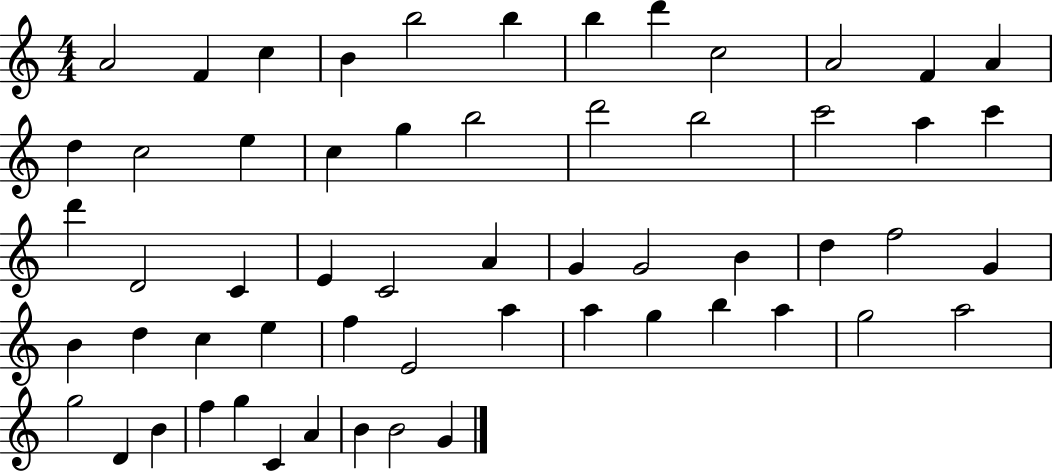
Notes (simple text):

A4/h F4/q C5/q B4/q B5/h B5/q B5/q D6/q C5/h A4/h F4/q A4/q D5/q C5/h E5/q C5/q G5/q B5/h D6/h B5/h C6/h A5/q C6/q D6/q D4/h C4/q E4/q C4/h A4/q G4/q G4/h B4/q D5/q F5/h G4/q B4/q D5/q C5/q E5/q F5/q E4/h A5/q A5/q G5/q B5/q A5/q G5/h A5/h G5/h D4/q B4/q F5/q G5/q C4/q A4/q B4/q B4/h G4/q